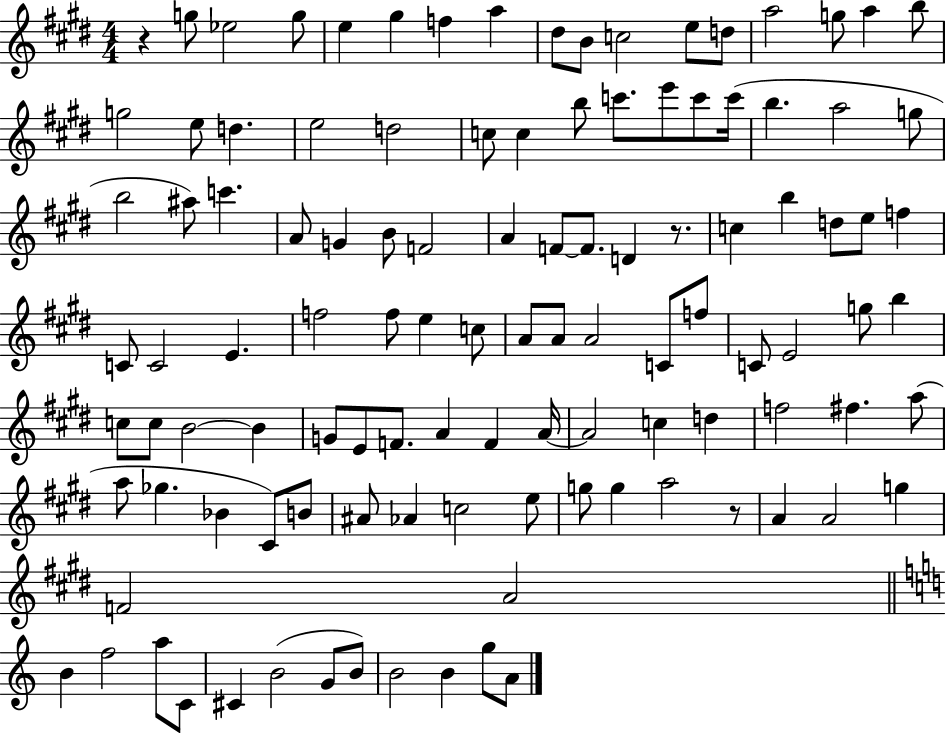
X:1
T:
M:4/4
L:1/8
K:E
z2 =g _e4 =g | e2 g2 =f2 a2 | d B =c4 e =d | a4 =g a2 b |
=g4 e =d3 | e4 =d4 | =c =c2 b =c'3/2 e' =c' (=c'/2 | b3 a4 =g |
b4 ^a) =c'3 | A =G2 B =F4 | A2 =F- =F3/2 =D2 z3/2 | =c2 b2 =d e =f2 |
=C =C4 E3 | =f4 =f e2 =c | A A A4 =C =f | =C E4 =g b2 |
=c =c B4- B2 | =G E =F3/2 A2 =F2 A/2- | A4 =c2 =d2 | =f4 ^f3 (a |
a _g3 _B2 C) =B | ^A _A2 =c4 e | =g =g2 a4 z | A2 A4 =g2 |
=F4 A4 ||
K:Am
B2 f4 a C | ^C2 (B4 G B) | B4 B2 g A |]